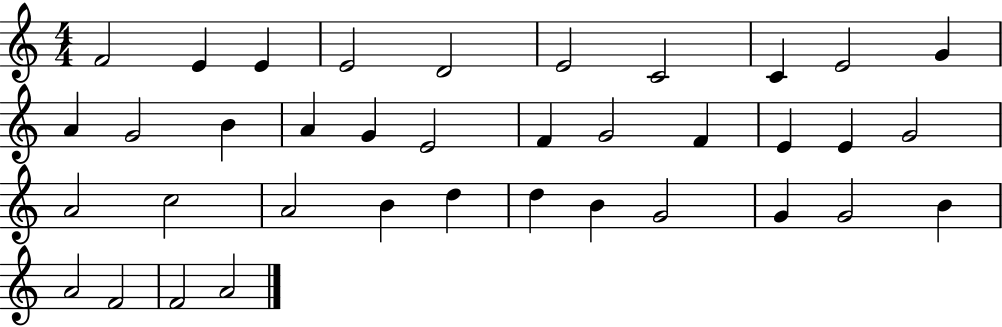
{
  \clef treble
  \numericTimeSignature
  \time 4/4
  \key c \major
  f'2 e'4 e'4 | e'2 d'2 | e'2 c'2 | c'4 e'2 g'4 | \break a'4 g'2 b'4 | a'4 g'4 e'2 | f'4 g'2 f'4 | e'4 e'4 g'2 | \break a'2 c''2 | a'2 b'4 d''4 | d''4 b'4 g'2 | g'4 g'2 b'4 | \break a'2 f'2 | f'2 a'2 | \bar "|."
}